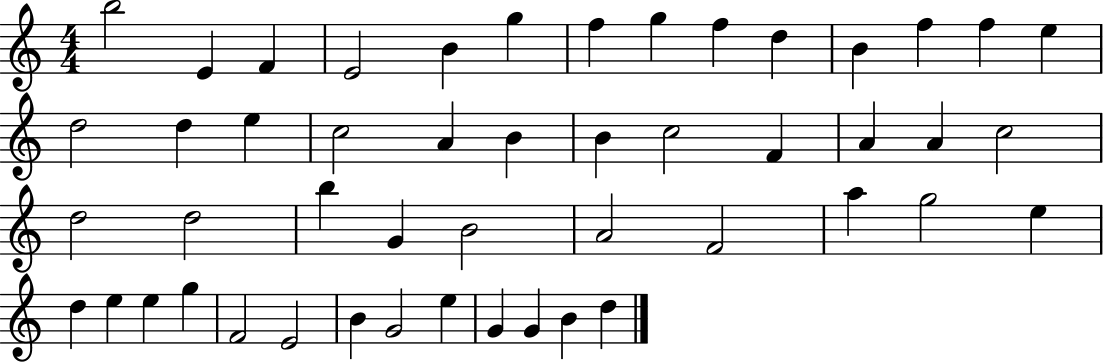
B5/h E4/q F4/q E4/h B4/q G5/q F5/q G5/q F5/q D5/q B4/q F5/q F5/q E5/q D5/h D5/q E5/q C5/h A4/q B4/q B4/q C5/h F4/q A4/q A4/q C5/h D5/h D5/h B5/q G4/q B4/h A4/h F4/h A5/q G5/h E5/q D5/q E5/q E5/q G5/q F4/h E4/h B4/q G4/h E5/q G4/q G4/q B4/q D5/q